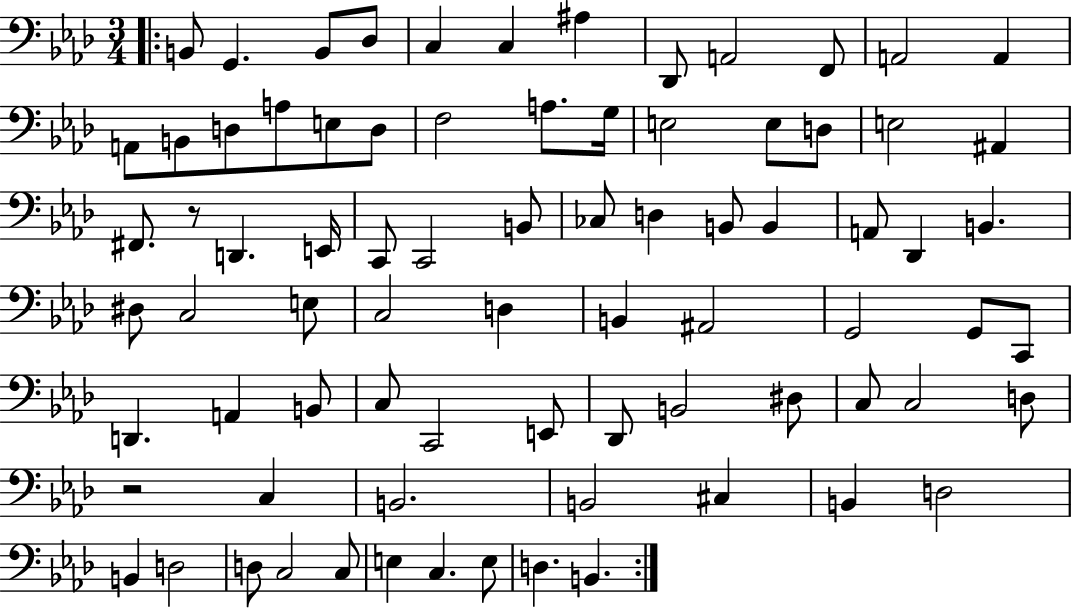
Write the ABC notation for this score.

X:1
T:
M:3/4
L:1/8
K:Ab clef=bass
|: =B,, G,,3 =B,, D, | C,2 C,2 ^A,2 | D,, =A,,4 F,, | =A,,4 =A,,2 |
=A,, =B,, =D, =A, =E, =D, | F,4 =A,3/2 G,/2 | =E,4 =E, =D, | =E,4 ^A,,2 |
^F,,3/2 z =D,,3 =E,,/2 | C,, C,,4 =B,, | _C, =D,2 =B,, =B,,2 | =A,, D,,2 =B,,3 |
^D, C,4 =E, | C,4 =D,2 | =B,,2 ^A,,4 | G,,4 G,, C,, |
=D,,3 =A,,2 =B,, | C, C,,4 =E,, | D,, =B,,4 ^D, | C, C,4 =D, |
z4 C,2 | =B,,6 | =B,,4 ^C,2 | =B,,2 =D,4 |
=B,,2 =D,4 | =D, C,4 C, | =E,2 C,3 =E, | =D,3 =B,,3 :|